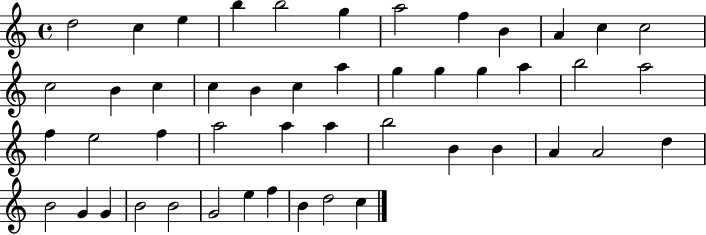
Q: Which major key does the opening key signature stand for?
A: C major